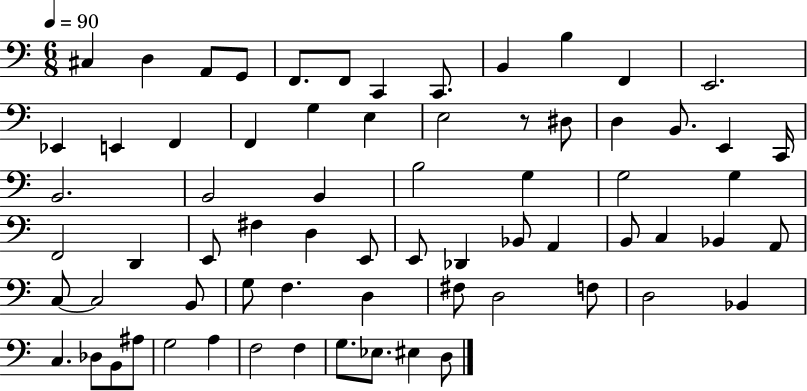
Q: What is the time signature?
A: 6/8